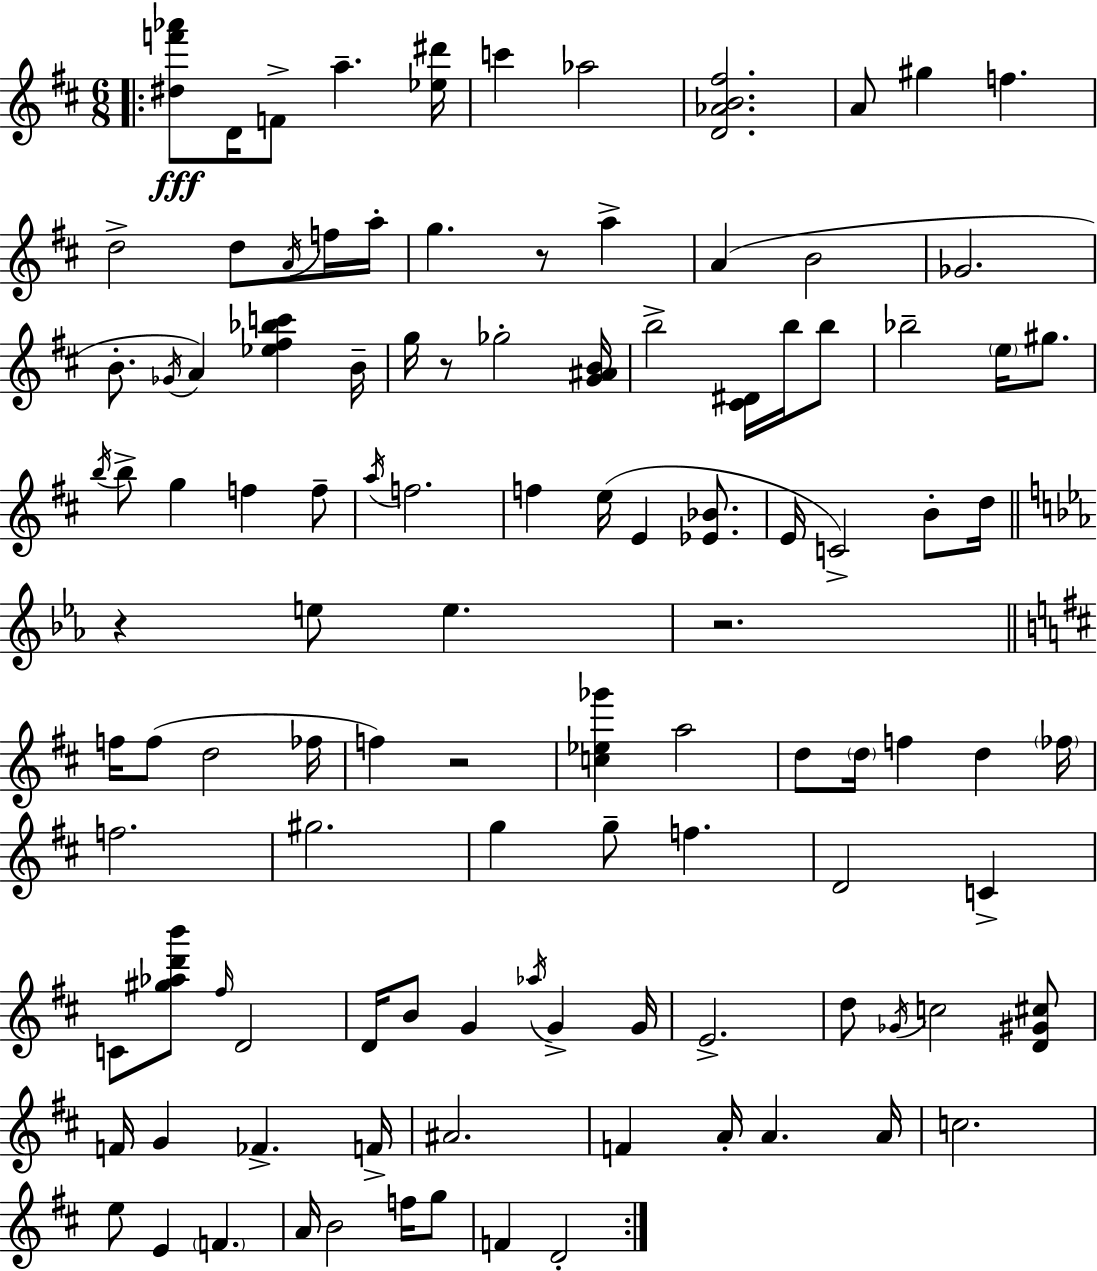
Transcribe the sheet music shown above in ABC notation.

X:1
T:
M:6/8
L:1/8
K:D
|: !fff![^d=f'_a'] =D/2 !accent!=F !tenuto!=a3 [_e^d']/2 | =c'2 _a4 | [D_ABf]6 | A ^g2 =f3 |
!accent!d4 d {/A/2} =f/2 .a/2 | g3 z !accent!a2 | (A2 B4 | _G6 |
.B3/2 {/_G/2} A2) [_ef_b=c']2 !tenuto!=B/2 | g/2 z ._g4 [=G^AB]/2 | !accent!b4 [C^D]/2 b/2 b | !tenuto!_b4 e/2 ^g3/2 |
{/b/2} !accent!b g2 =f2 !tenuto!=f | {/a/2} =f6 | =f2 (e/2 E2 [_E_B]3/2 | E/2 !accent!=C4) .B d/2 ||
K:Cm
z2 =e =e3 | z6 ||
K:D
=f/2 (=f d4 _f/2 | =f2) z4 | [=c_e_g']2 a4 | d d/2 =f2 d2 _f/2 |
=f6 | ^g6 | g2 !tenuto!g =f3 | D4 !accent!=C2 |
=C [^g_ad'b'] {f/2} D4 | D/2 B G2 {/_a/2} !accent!G2 G/2 | !accent!E6 | d {/_G/2} =c4 [D^G^c] |
=F/2 G2 !accent!_F3 !accent!=F/2 | ^A6 | =F2 .A/2 A3 A/2 | =c6 |
e E2 =F3 | A/2 B4 =f/2 g | =F2 .D4 :|